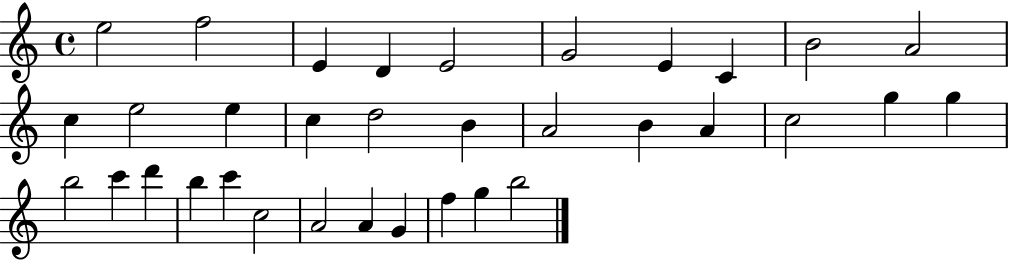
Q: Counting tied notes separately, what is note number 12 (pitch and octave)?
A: E5